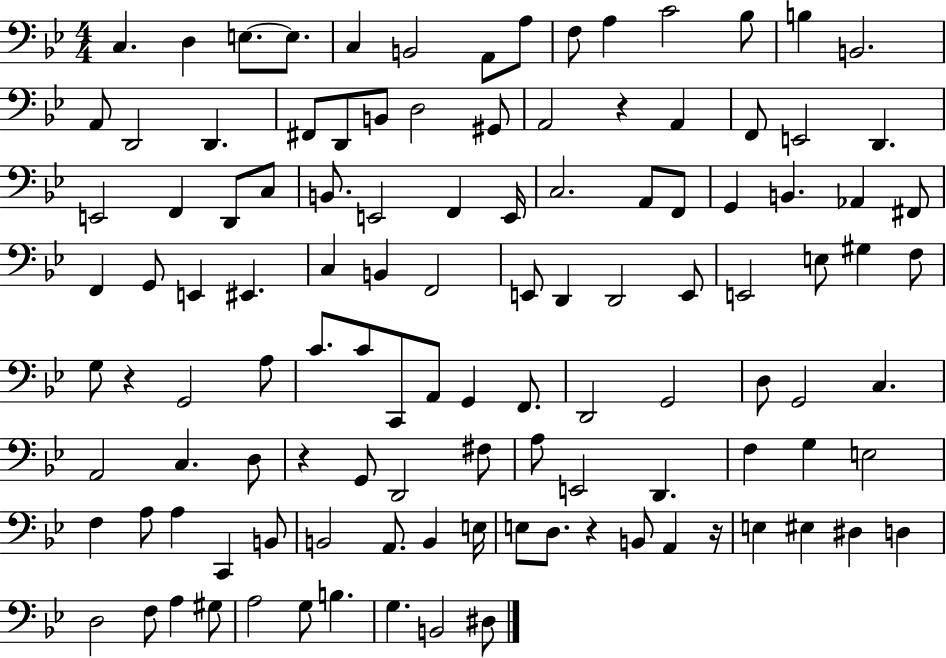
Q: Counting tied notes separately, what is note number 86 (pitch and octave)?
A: A3